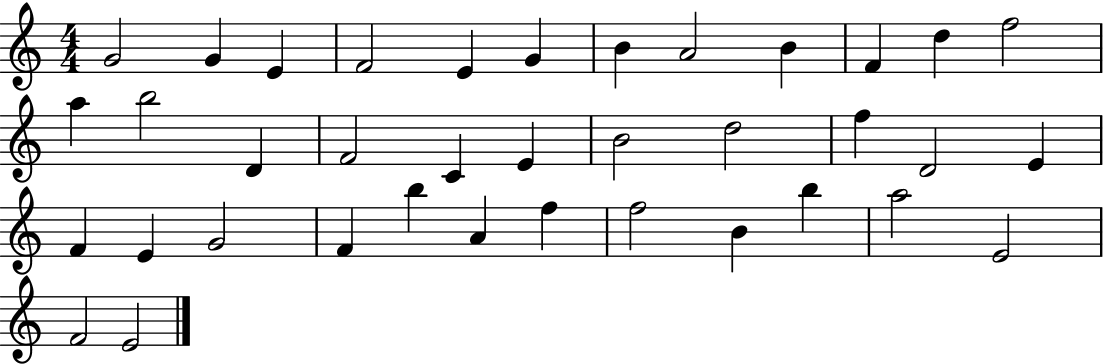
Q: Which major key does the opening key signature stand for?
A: C major